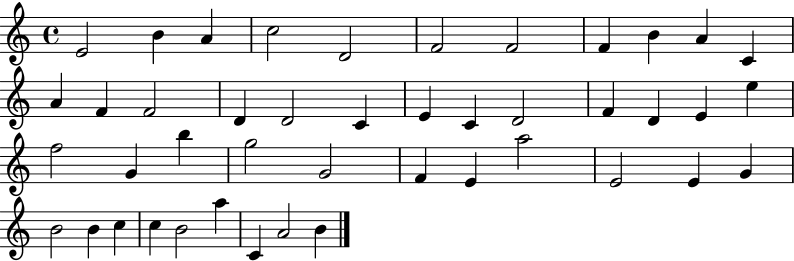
X:1
T:
M:C
L:1/8
K:C
E4 B2 A2 | c4 D4 | F4 F4 | F2 B2 A2 C2 |
A2 F2 F4 | D2 D4 C2 | E2 C2 D4 | F2 D2 E2 e2 |
f4 G2 b2 | g4 G4 | F2 E2 a4 | E4 E2 G2 |
B4 B2 c2 | c2 B4 a2 | C2 A4 B2 |]